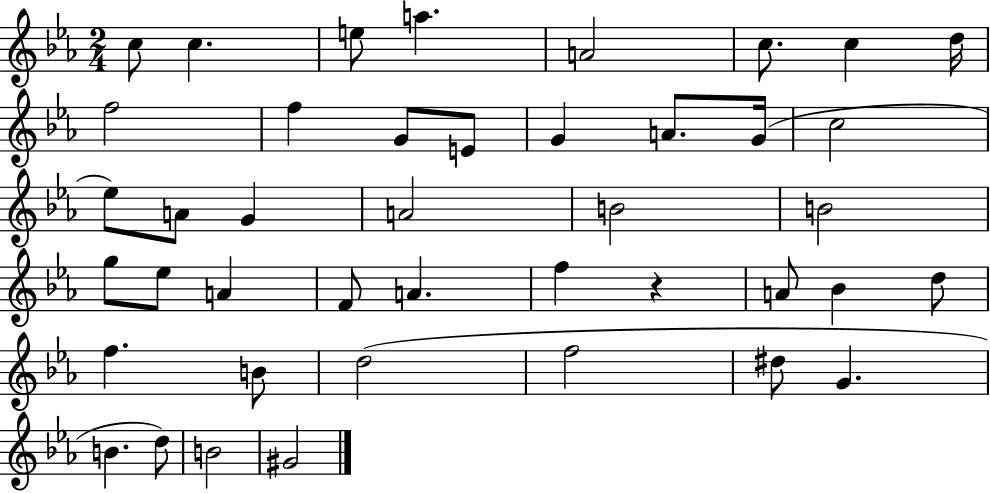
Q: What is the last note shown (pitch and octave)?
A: G#4